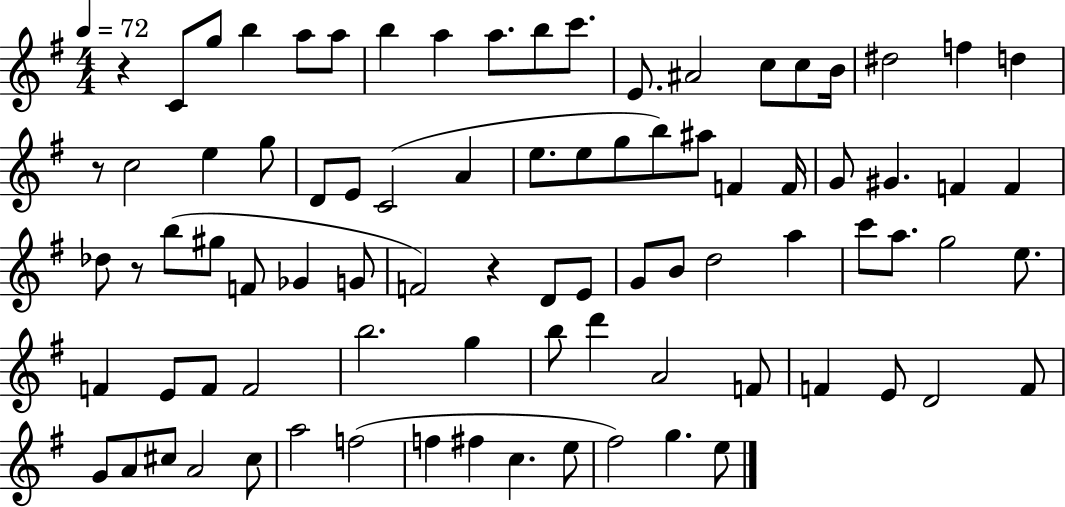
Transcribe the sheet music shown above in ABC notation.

X:1
T:
M:4/4
L:1/8
Q:1/4=72
K:G
z2 C g b2 a a | b2 a2 a3/2 b c'3/2 | E3/2 ^A4 c c B/2 | ^d4 =f2 =d2 |
z c4 e2 g | D E (C4 A2 | e3/2 e g b) ^a =F2 =F/2 | G ^G3 =F2 =F2 |
_d z (b ^g =F _G2 =G | =F4) z2 D E | G B d4 a2 | c' a3/2 g4 e3/2 |
=F2 E =F =F4 | b6 g2 | b d'2 A4 =F | =F2 E D4 =F |
G A ^c A4 ^c | a4 (=f4 | =f2 ^f2 c3 e | f4) g3 e |]